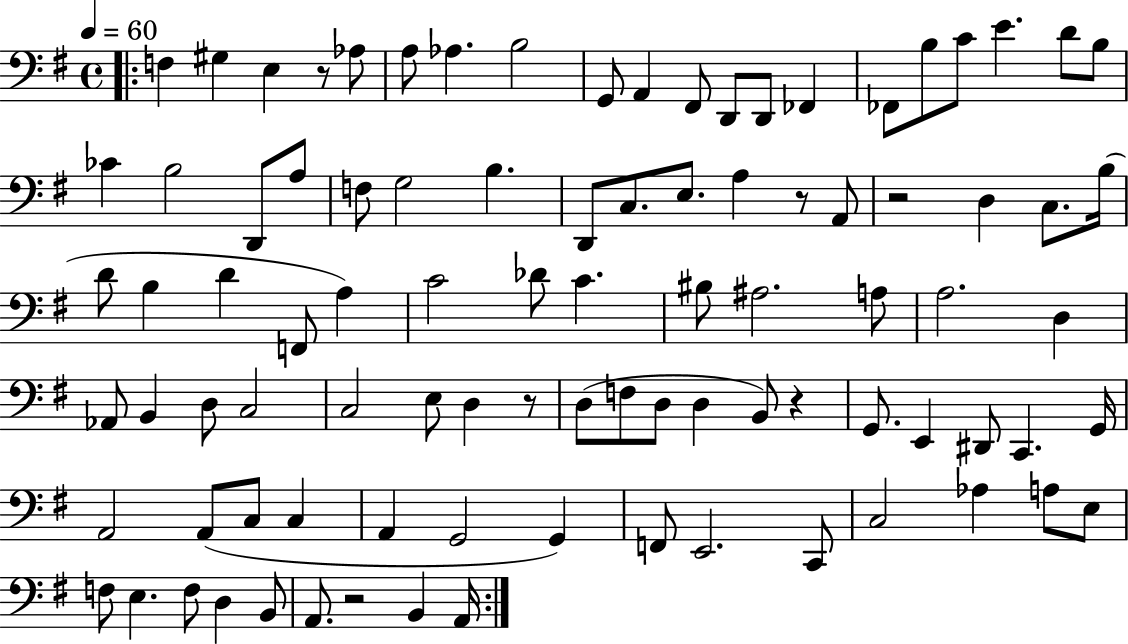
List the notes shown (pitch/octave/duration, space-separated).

F3/q G#3/q E3/q R/e Ab3/e A3/e Ab3/q. B3/h G2/e A2/q F#2/e D2/e D2/e Fb2/q Fb2/e B3/e C4/e E4/q. D4/e B3/e Cb4/q B3/h D2/e A3/e F3/e G3/h B3/q. D2/e C3/e. E3/e. A3/q R/e A2/e R/h D3/q C3/e. B3/s D4/e B3/q D4/q F2/e A3/q C4/h Db4/e C4/q. B#3/e A#3/h. A3/e A3/h. D3/q Ab2/e B2/q D3/e C3/h C3/h E3/e D3/q R/e D3/e F3/e D3/e D3/q B2/e R/q G2/e. E2/q D#2/e C2/q. G2/s A2/h A2/e C3/e C3/q A2/q G2/h G2/q F2/e E2/h. C2/e C3/h Ab3/q A3/e E3/e F3/e E3/q. F3/e D3/q B2/e A2/e. R/h B2/q A2/s